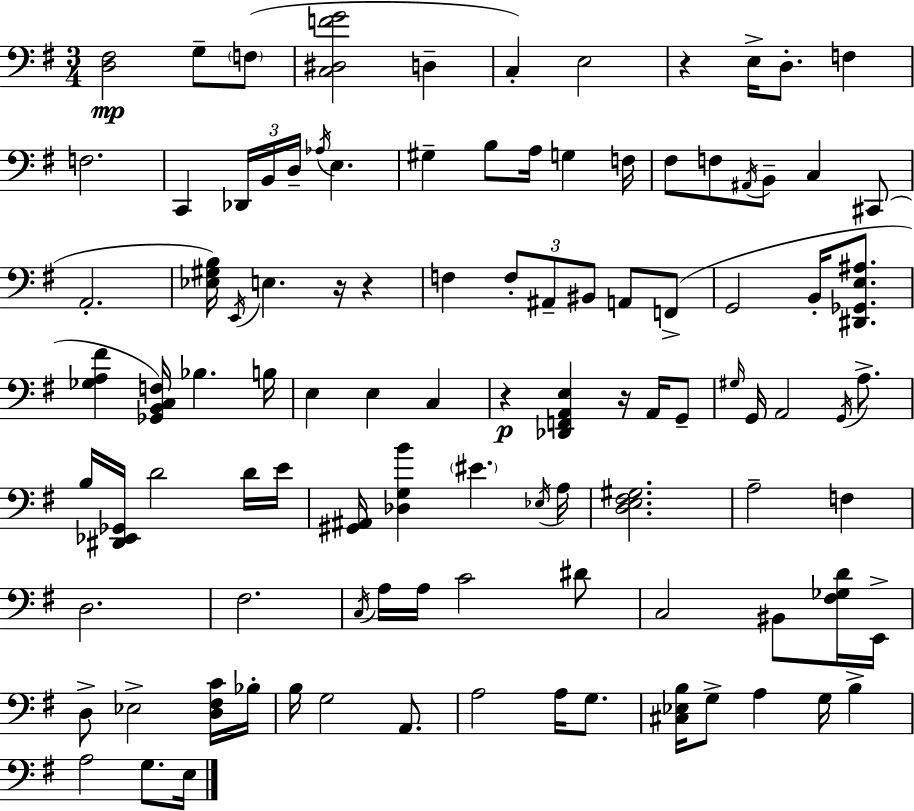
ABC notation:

X:1
T:
M:3/4
L:1/8
K:G clef=bass
!mp![D,F,]4 !tenuto!G, (=F, | [C,^D,=FG]4 !tenuto!=D,2 | .C,2) E,4 | z2 !accent!E,/2 .D,3/2 =F,2 |
=F,6 | C,,2 (3_D,,/2 B,,/2 !tenuto!=D,/2 {/_A,/2} E,3 | !tenuto!^G,2 B, A,/2 =G,2 =F,/2 | F, =F, {/^A,,/2} !tenuto!B,, C,2 (^C,, |
.A,,6 | [_E,^G,B,]/2) {/=E,,/2} =E,3 z/2 z2 | =F,2 (3.=F, !tenuto!^A,, ^B,, =A,, (!accent!=F,, | G,,4 .B,,/2 [^D,,_G,,E,^A,]3/2 |
[_G,A,F]2 [_G,,B,,C,=F,]/2) _B,3 =B,/2 | E,2 E,2 C,2 | !p!z2 [_D,,=F,,A,,E,]2 z/2 A,,/2 !tenuto!G,, | {^G,/2} =G,,/2 A,,4 {/=G,,/2} !accent!A,3/2 |
B,/2 [^D,,_E,,_G,,]/2 =D4 =D/2 =E/2 | [^G,,^A,,]/2 [_D,=G,B]2 ^E3 {/_E,/2} =A,/2 | [D,E,F,^G,]6 | !tenuto!A,4 =F,2 |
D,6 | F,6 | {/C,/2} A,/2 A,/2 C4 ^D | C,4 ^B,, [F,_G,D]/2 !accent!E,,/2 |
!accent!D, !accent!_E,4 [D,F,C]/2 ._B,/2 | B,/2 G,4 A,,3/2 | A,4 A,/2 G,3/2 | [^C,_E,B,]/2 !accent!G, A,2 G,/2 !accent!B,2 |
A,4 G,3/2 E,/2 |]